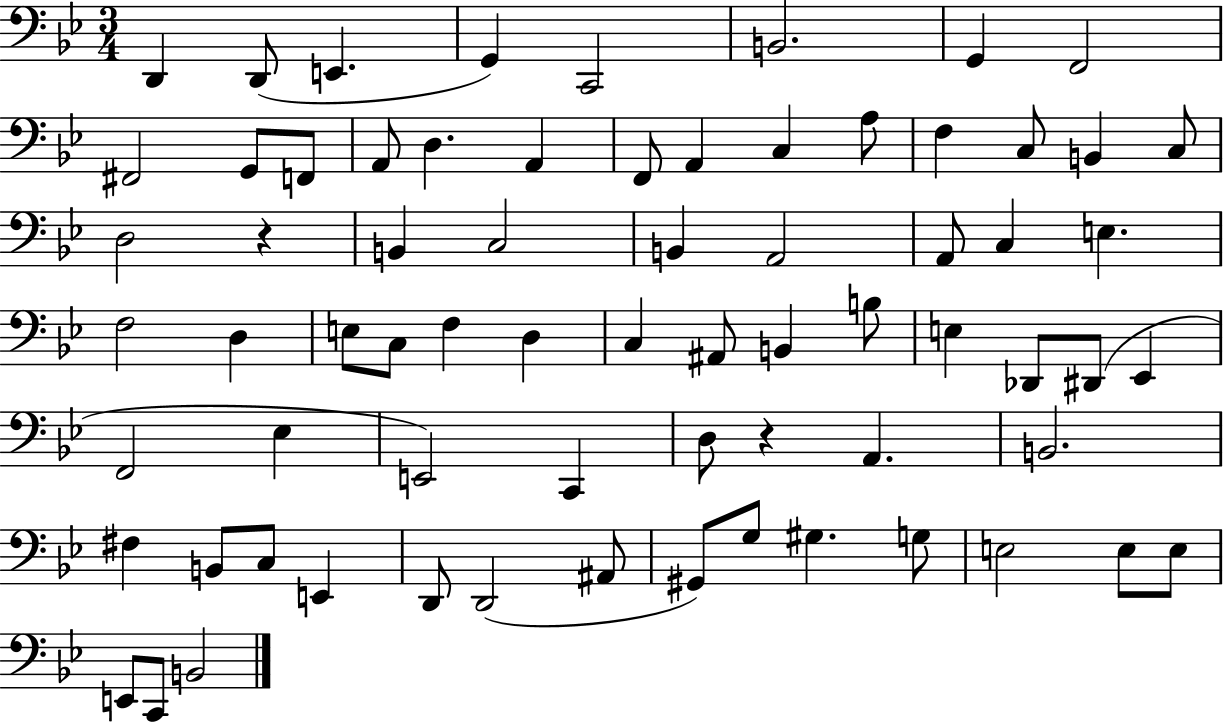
{
  \clef bass
  \numericTimeSignature
  \time 3/4
  \key bes \major
  d,4 d,8( e,4. | g,4) c,2 | b,2. | g,4 f,2 | \break fis,2 g,8 f,8 | a,8 d4. a,4 | f,8 a,4 c4 a8 | f4 c8 b,4 c8 | \break d2 r4 | b,4 c2 | b,4 a,2 | a,8 c4 e4. | \break f2 d4 | e8 c8 f4 d4 | c4 ais,8 b,4 b8 | e4 des,8 dis,8( ees,4 | \break f,2 ees4 | e,2) c,4 | d8 r4 a,4. | b,2. | \break fis4 b,8 c8 e,4 | d,8 d,2( ais,8 | gis,8) g8 gis4. g8 | e2 e8 e8 | \break e,8 c,8 b,2 | \bar "|."
}